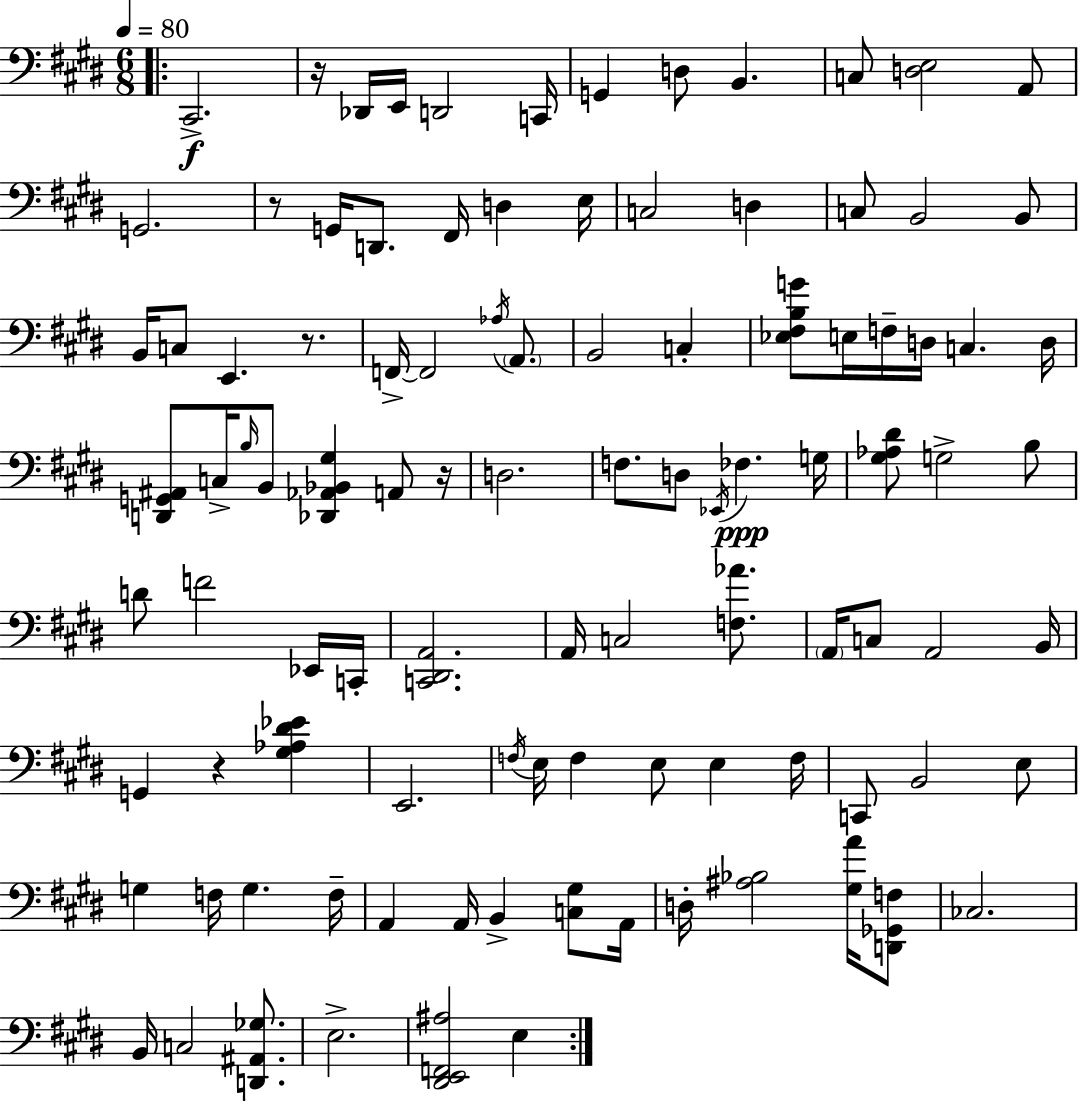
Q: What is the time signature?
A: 6/8